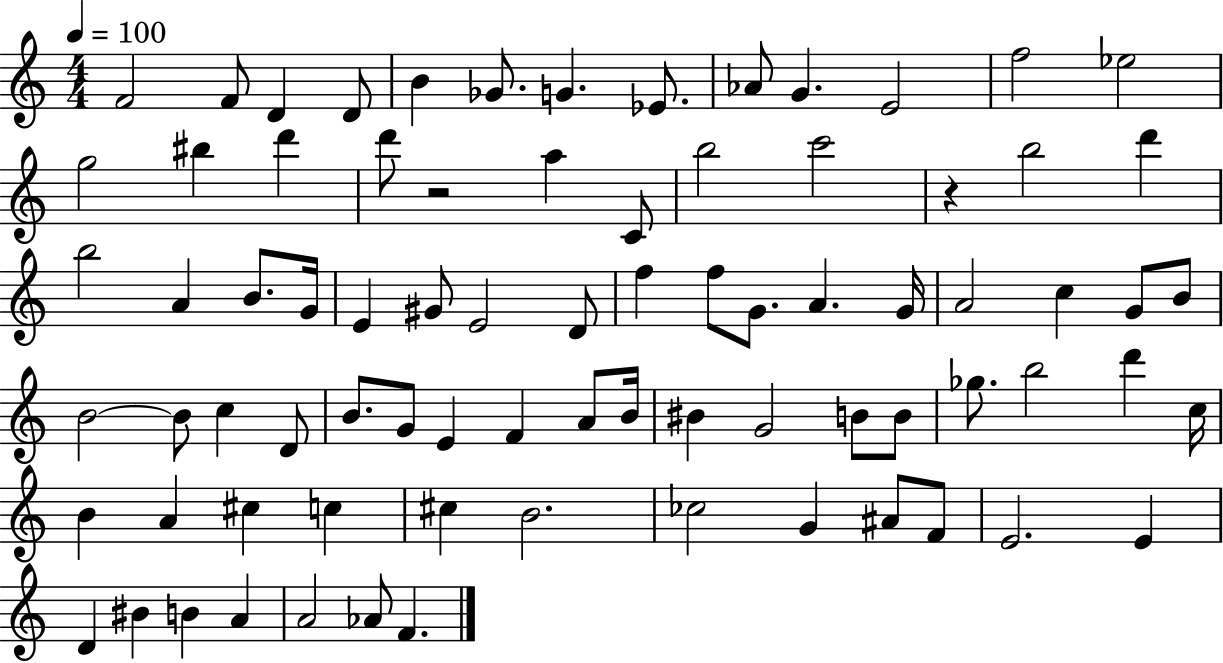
{
  \clef treble
  \numericTimeSignature
  \time 4/4
  \key c \major
  \tempo 4 = 100
  f'2 f'8 d'4 d'8 | b'4 ges'8. g'4. ees'8. | aes'8 g'4. e'2 | f''2 ees''2 | \break g''2 bis''4 d'''4 | d'''8 r2 a''4 c'8 | b''2 c'''2 | r4 b''2 d'''4 | \break b''2 a'4 b'8. g'16 | e'4 gis'8 e'2 d'8 | f''4 f''8 g'8. a'4. g'16 | a'2 c''4 g'8 b'8 | \break b'2~ b'8 c''4 d'8 | b'8. g'8 e'4 f'4 a'8 b'16 | bis'4 g'2 b'8 b'8 | ges''8. b''2 d'''4 c''16 | \break b'4 a'4 cis''4 c''4 | cis''4 b'2. | ces''2 g'4 ais'8 f'8 | e'2. e'4 | \break d'4 bis'4 b'4 a'4 | a'2 aes'8 f'4. | \bar "|."
}